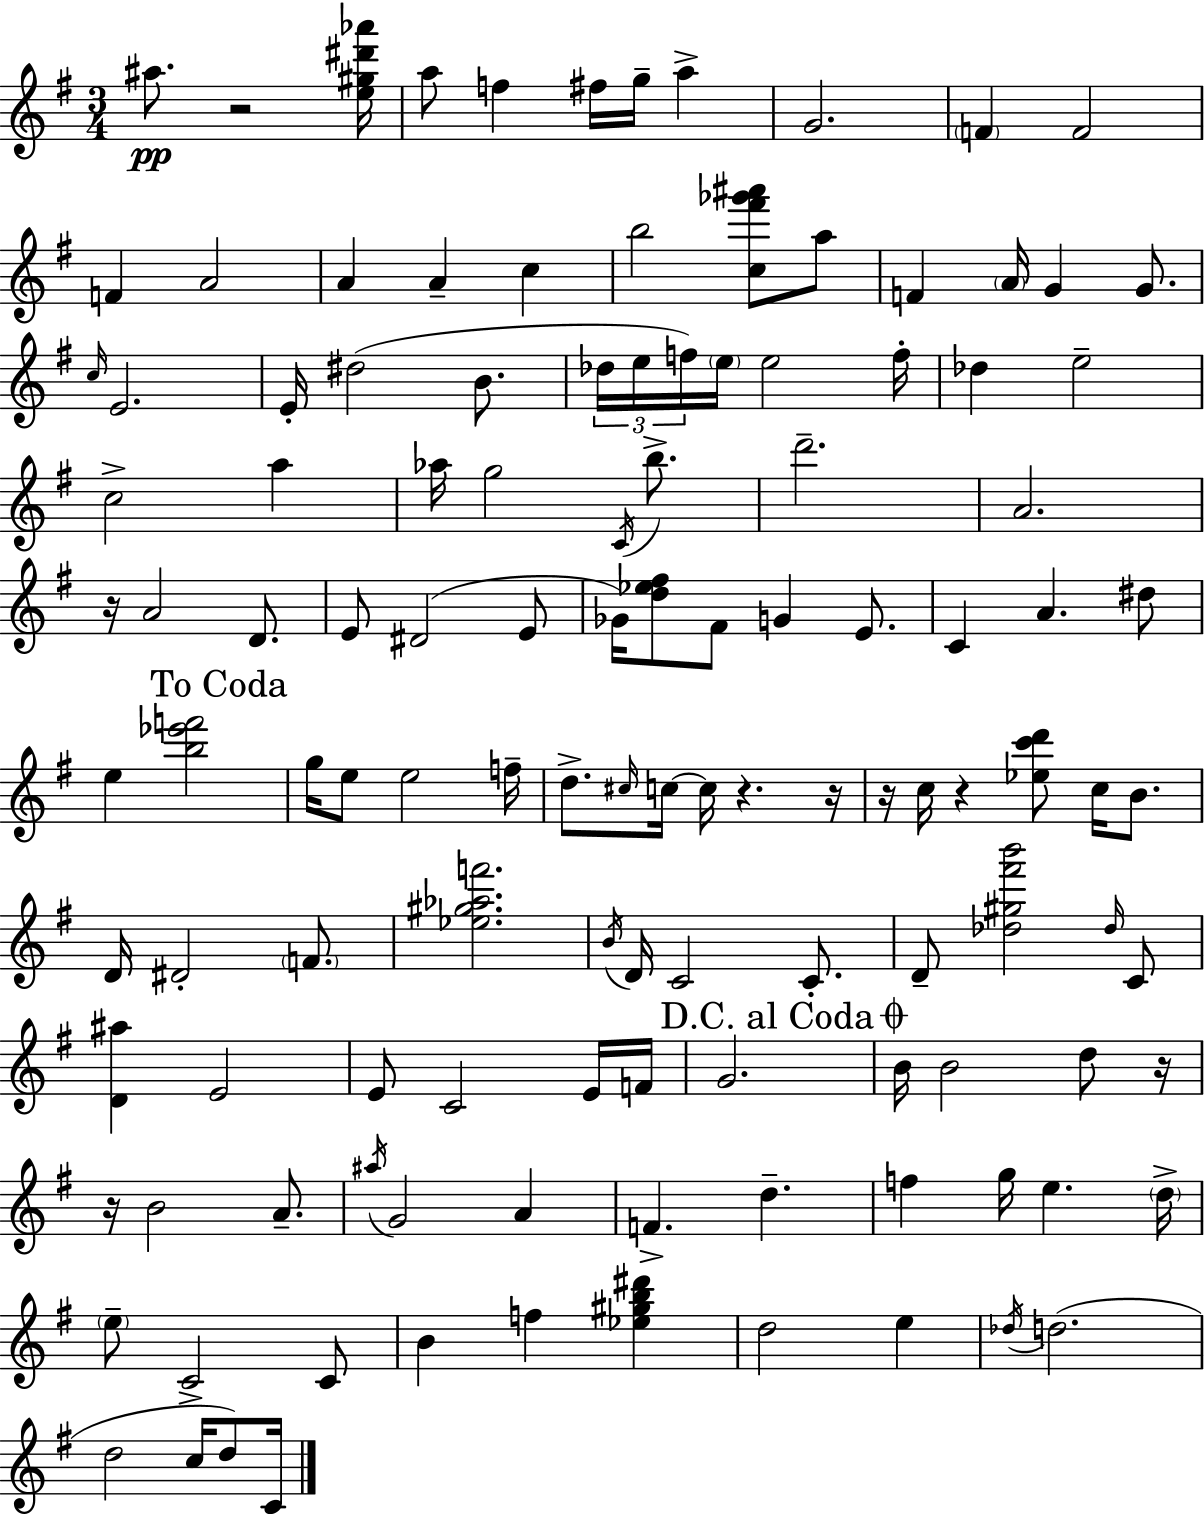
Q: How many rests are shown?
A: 8